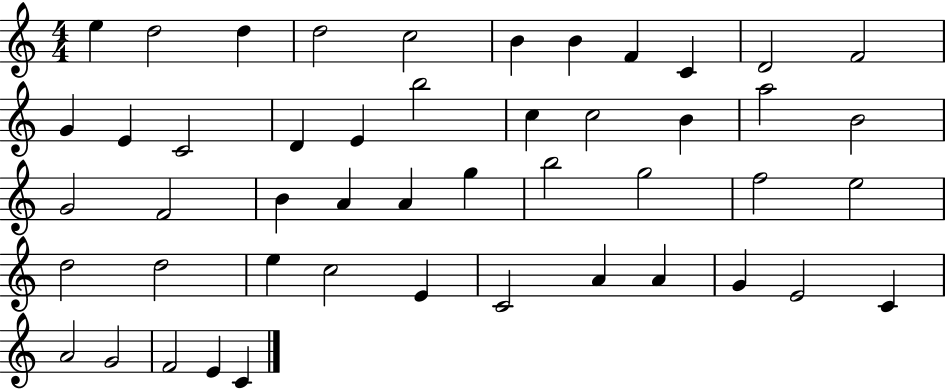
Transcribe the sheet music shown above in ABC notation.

X:1
T:
M:4/4
L:1/8
K:C
e2 d4 d2 | d4 c4 | B2 B2 F2 C2 | D4 F4 |
G2 E2 C4 | D2 E2 b4 | c2 c4 B2 | a4 B4 |
G4 F4 | B2 A2 A2 g2 | b4 g4 | f4 e4 |
d4 d4 | e2 c4 E2 | C4 A2 A2 | G2 E4 C2 |
A4 G4 | F4 E2 C2 |]